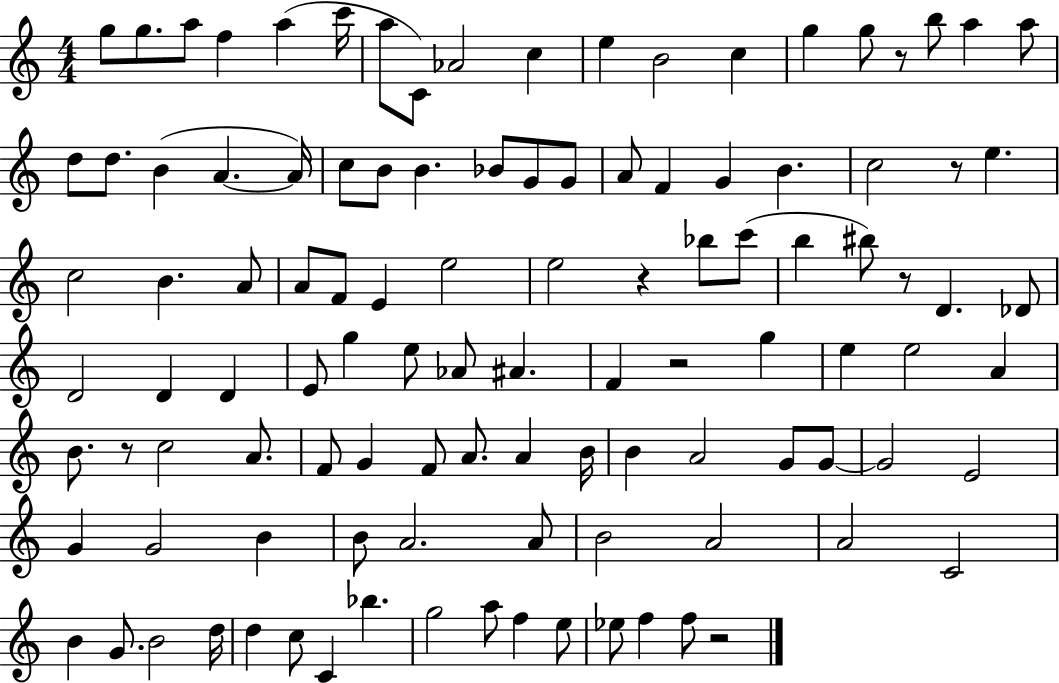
{
  \clef treble
  \numericTimeSignature
  \time 4/4
  \key c \major
  g''8 g''8. a''8 f''4 a''4( c'''16 | a''8 c'8) aes'2 c''4 | e''4 b'2 c''4 | g''4 g''8 r8 b''8 a''4 a''8 | \break d''8 d''8. b'4( a'4.~ a'16) | c''8 b'8 b'4. bes'8 g'8 g'8 | a'8 f'4 g'4 b'4. | c''2 r8 e''4. | \break c''2 b'4. a'8 | a'8 f'8 e'4 e''2 | e''2 r4 bes''8 c'''8( | b''4 bis''8) r8 d'4. des'8 | \break d'2 d'4 d'4 | e'8 g''4 e''8 aes'8 ais'4. | f'4 r2 g''4 | e''4 e''2 a'4 | \break b'8. r8 c''2 a'8. | f'8 g'4 f'8 a'8. a'4 b'16 | b'4 a'2 g'8 g'8~ | g'2 e'2 | \break g'4 g'2 b'4 | b'8 a'2. a'8 | b'2 a'2 | a'2 c'2 | \break b'4 g'8. b'2 d''16 | d''4 c''8 c'4 bes''4. | g''2 a''8 f''4 e''8 | ees''8 f''4 f''8 r2 | \break \bar "|."
}